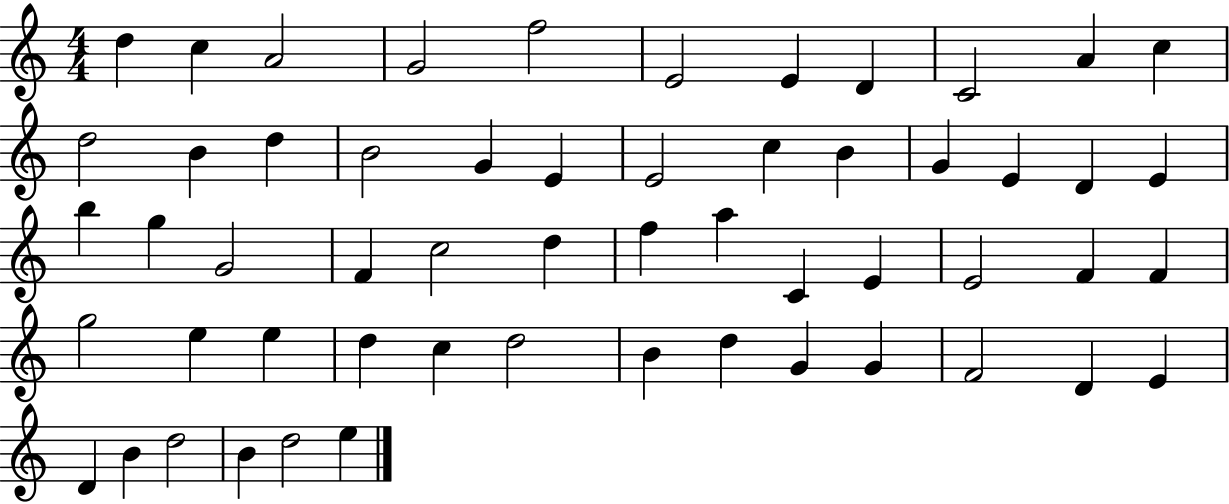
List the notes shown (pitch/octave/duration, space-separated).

D5/q C5/q A4/h G4/h F5/h E4/h E4/q D4/q C4/h A4/q C5/q D5/h B4/q D5/q B4/h G4/q E4/q E4/h C5/q B4/q G4/q E4/q D4/q E4/q B5/q G5/q G4/h F4/q C5/h D5/q F5/q A5/q C4/q E4/q E4/h F4/q F4/q G5/h E5/q E5/q D5/q C5/q D5/h B4/q D5/q G4/q G4/q F4/h D4/q E4/q D4/q B4/q D5/h B4/q D5/h E5/q